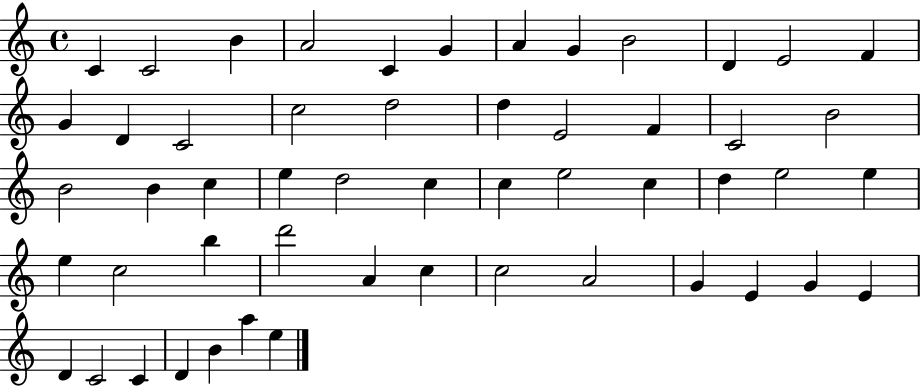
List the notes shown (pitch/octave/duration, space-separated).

C4/q C4/h B4/q A4/h C4/q G4/q A4/q G4/q B4/h D4/q E4/h F4/q G4/q D4/q C4/h C5/h D5/h D5/q E4/h F4/q C4/h B4/h B4/h B4/q C5/q E5/q D5/h C5/q C5/q E5/h C5/q D5/q E5/h E5/q E5/q C5/h B5/q D6/h A4/q C5/q C5/h A4/h G4/q E4/q G4/q E4/q D4/q C4/h C4/q D4/q B4/q A5/q E5/q